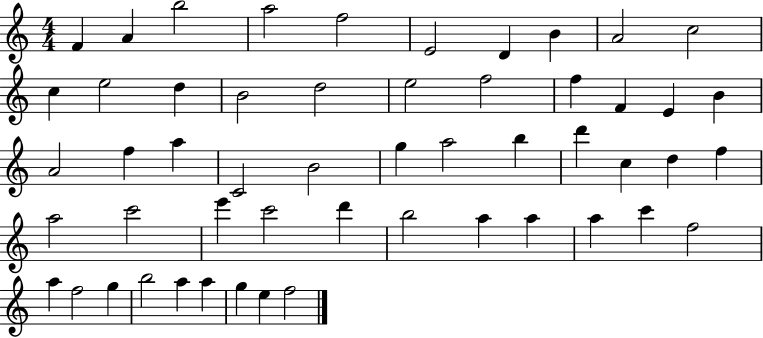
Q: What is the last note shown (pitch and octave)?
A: F5